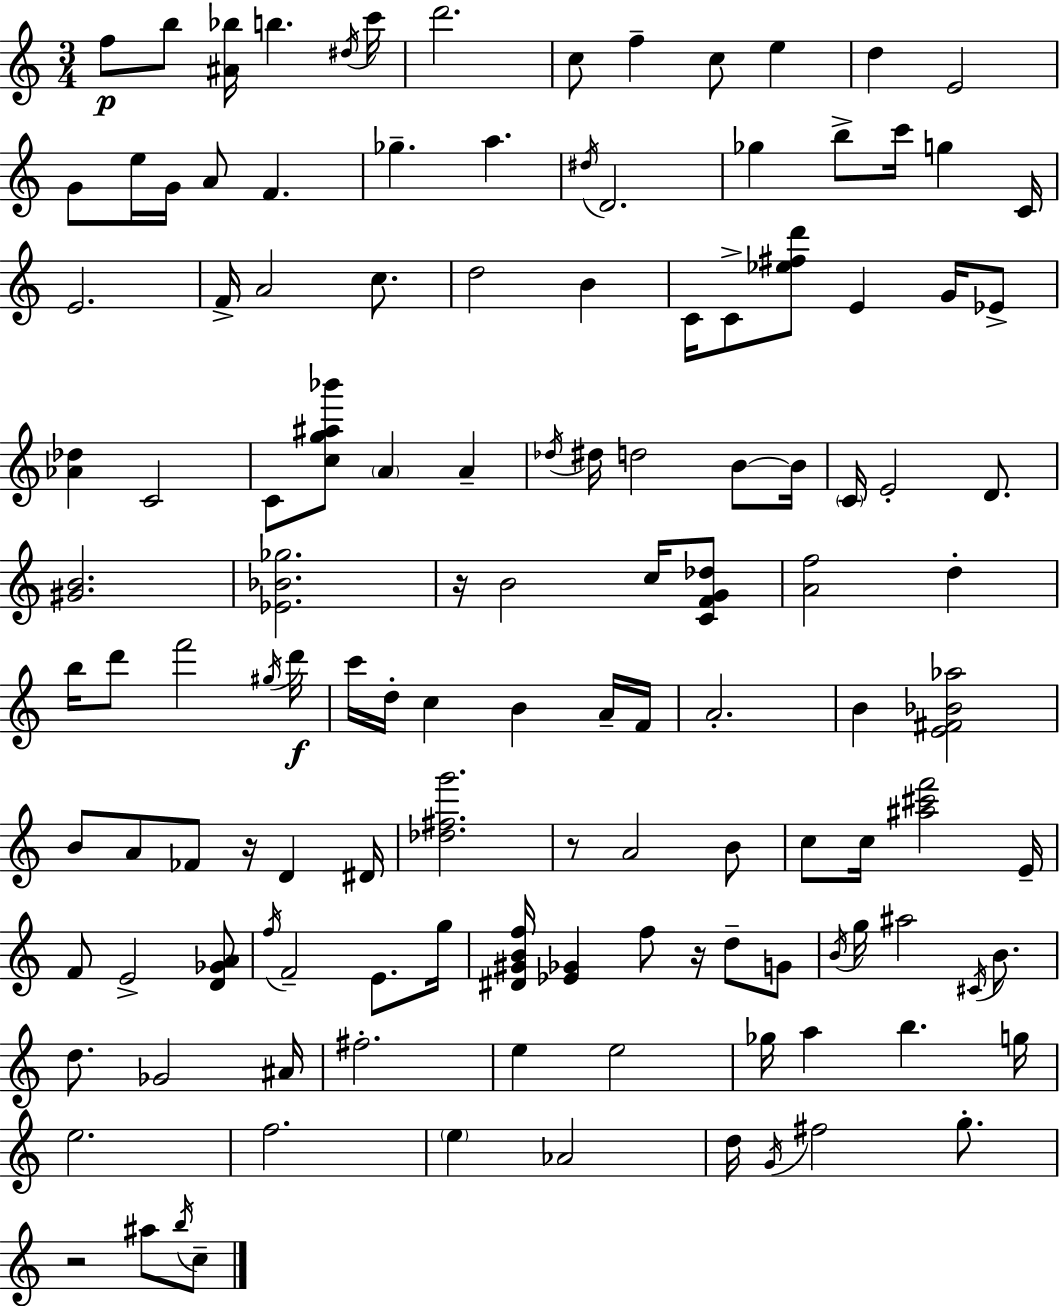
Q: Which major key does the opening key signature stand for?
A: C major